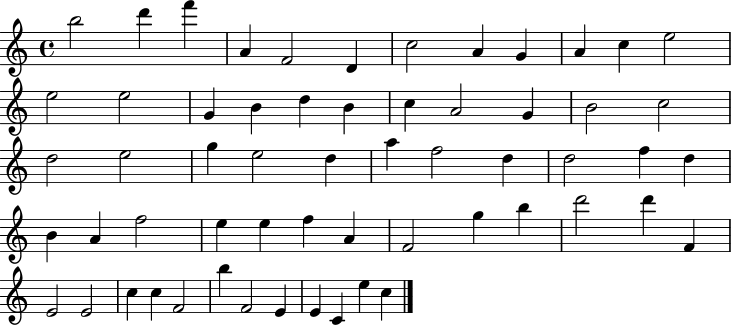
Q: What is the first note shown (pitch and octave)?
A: B5